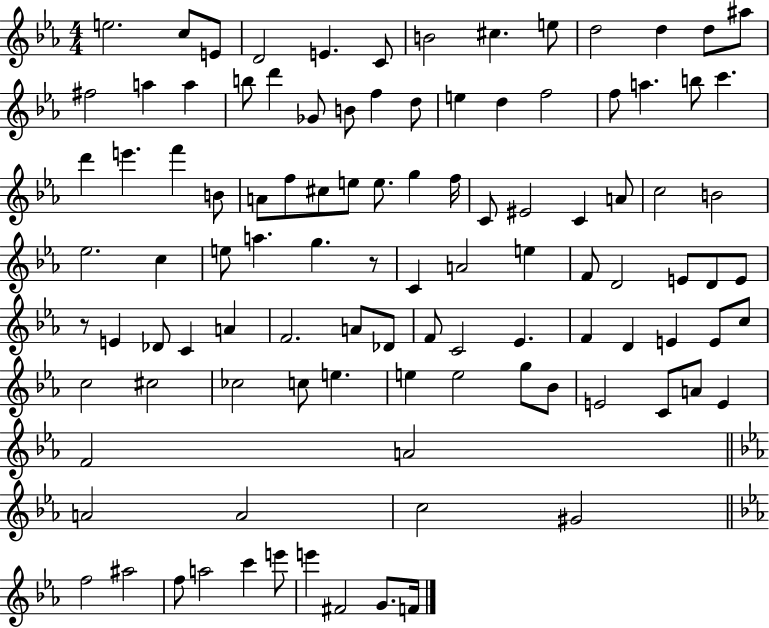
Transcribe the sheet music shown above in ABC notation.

X:1
T:
M:4/4
L:1/8
K:Eb
=e6 c =E | D4 =E3 C | =B4 ^c3 =e | d4 d2 d ^a |
^f4 =a2 =a2 | =b d'2 _G =B f2 d | =e2 d2 f4 | f =a3 =b c'3 |
d'2 =e'3 f'2 =B | =A f ^c =e =e3/2 g2 f/2 | C ^E4 C2 =A | c4 =B4 |
e6 c2 | =e =a3 g3 z | C2 =A4 =e2 | F D4 =E D =E |
z =E2 _D C2 =A2 | F6 =A _D | F C4 E3 | F2 D2 =E2 =E c |
c4 ^c4 | _c4 =c =e3 | =e2 =e4 g B | =E4 C =A =E2 |
F4 =A4 ||
K:Eb
=A4 =A4 | c4 ^G4 ||
K:Cm
f4 ^a4 | f =a4 c'2 =e' | =e'2 ^F4 G3/2 =F/2 |]